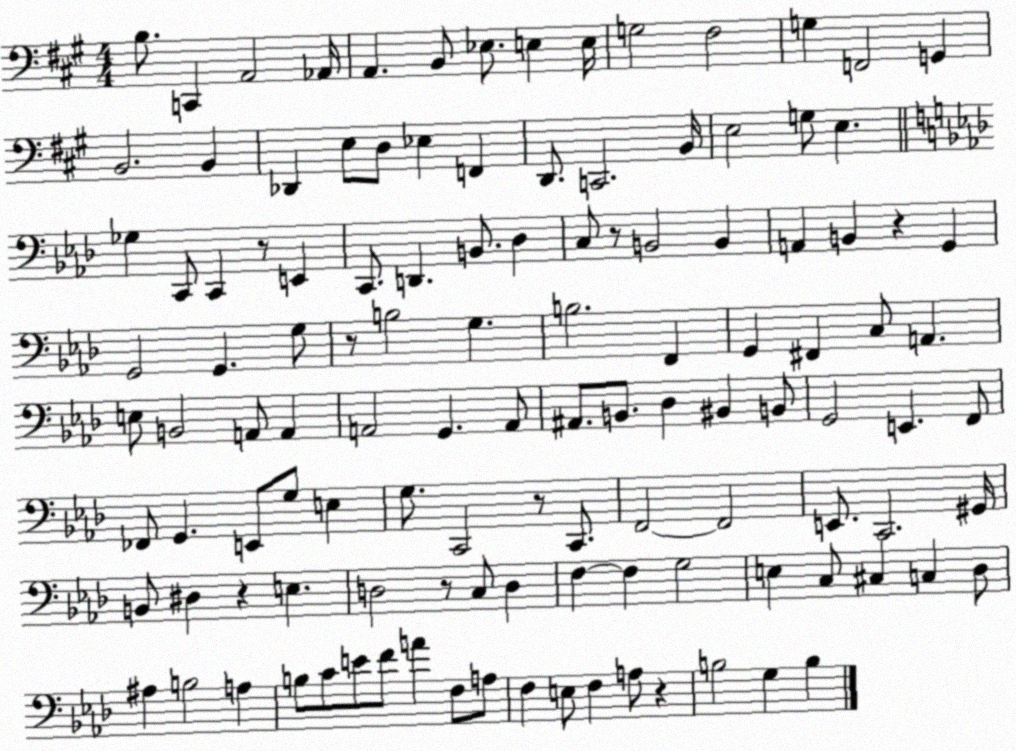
X:1
T:
M:4/4
L:1/8
K:A clef=bass
B,3/2 =C,,2 A,,4 _A,,/2 | A,,3 B,, _E,3/2 =E,2 =E,/2 | =G,4 F,4 | =G,2 =F,,4 =G,,2 |
B,,6 B,,2 | _D,,2 E, =D, _E,2 =F,,2 | D,,3/2 =C,,6 B,,/2 | E,4 =G, E,3 ||
K:Ab clef=bass
_G,2 C,, C,,2 z =E,,2 | C,,3/2 =D,,3 =B,,3/2 _D,2 | C, z =B,,4 =B,,2 | =A,,2 =B,,2 z2 G,,2 |
G,,4 G,,3 G, | z =B,4 G,3 | =B,6 F,,2 | G,,2 ^F,,2 C, =A,,3 |
=E, =B,,4 =A,, =A,,2 | =A,,4 G,,3 =A,, | ^A,,3/2 =B,,3/2 D,2 ^B,,2 =B,, | G,,4 =E,,3 F,, |
_F,, G,,3 =E,, G, =E,2 | G,3/2 C,,4 z C,,3/2 | F,,4- F,,4 | =E,,3/2 C,,6 ^G,,/2 |
=B,, ^D,2 z2 =E,3 | =D,4 z C, =D,2 | F,2- F,2 G,4 | =E,2 C, ^C,2 =C,2 D, |
^A,2 =B,4 =A,2 | =B, C =E F =A2 F, =A, | F,2 =E, F,2 =A, z2 | =B,4 G,2 =B,2 |]